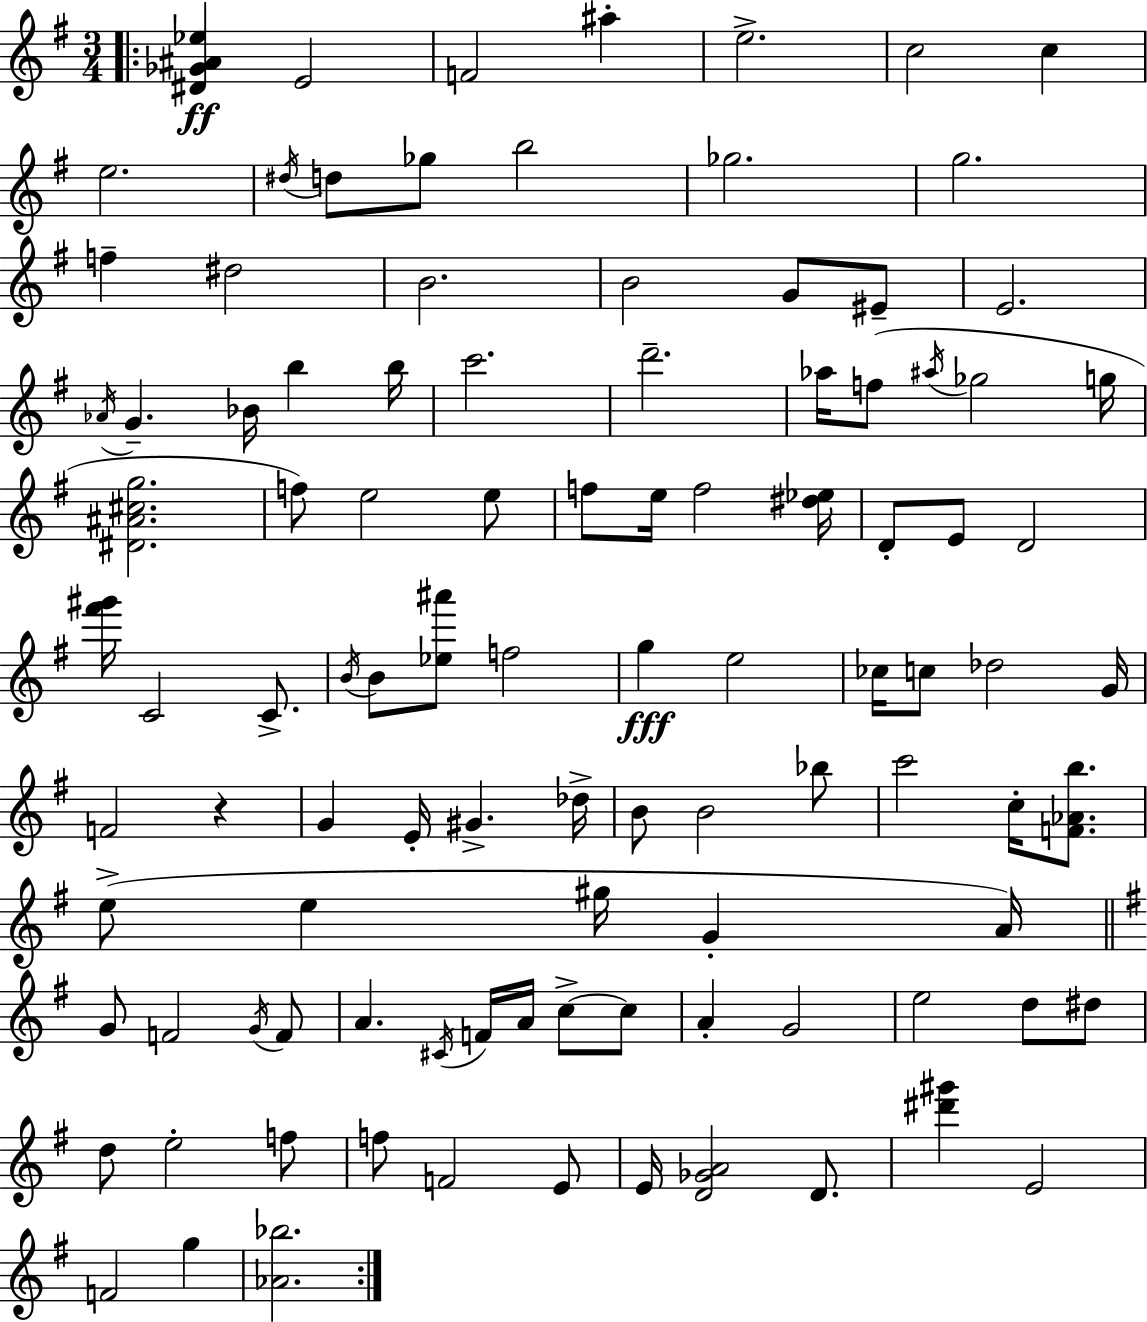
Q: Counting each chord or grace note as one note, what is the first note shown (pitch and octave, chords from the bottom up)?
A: [D#4,Gb4,A#4,Eb5]